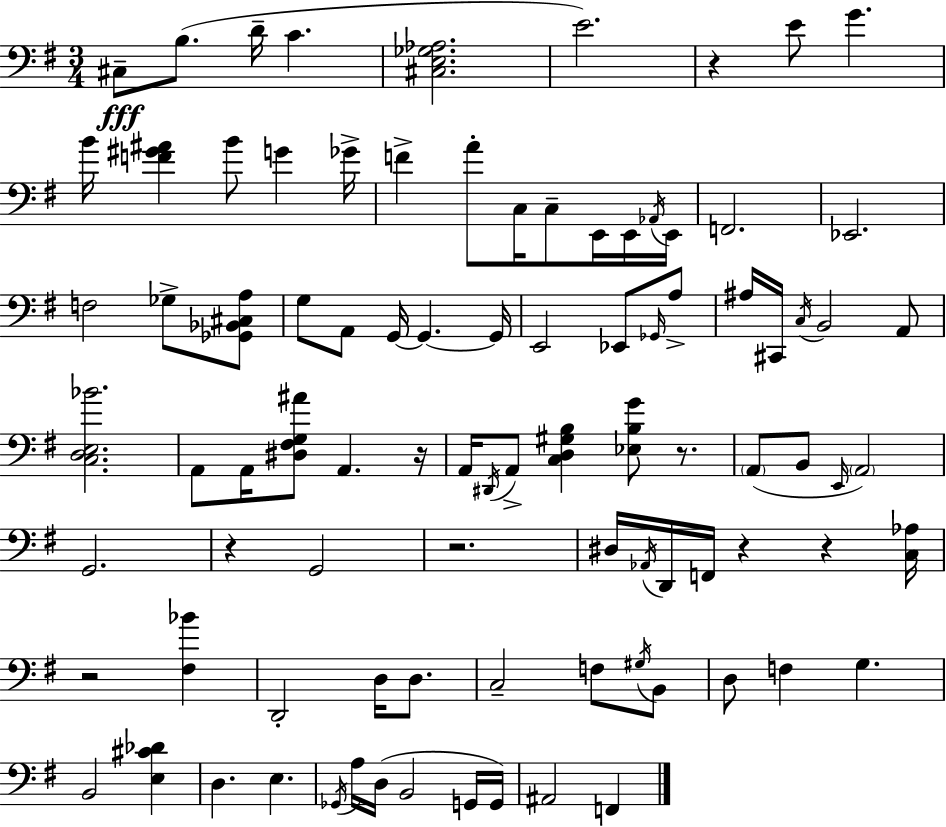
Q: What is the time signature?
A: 3/4